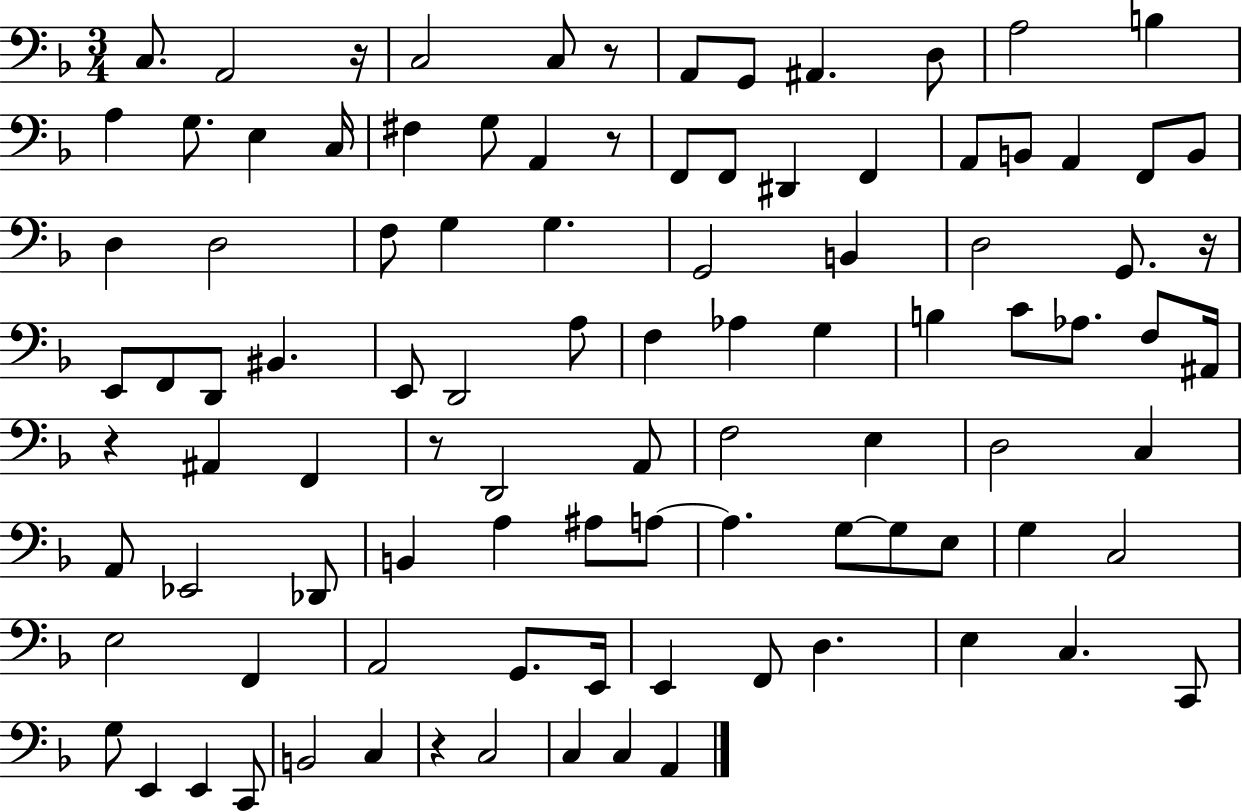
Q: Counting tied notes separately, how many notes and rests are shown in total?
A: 99